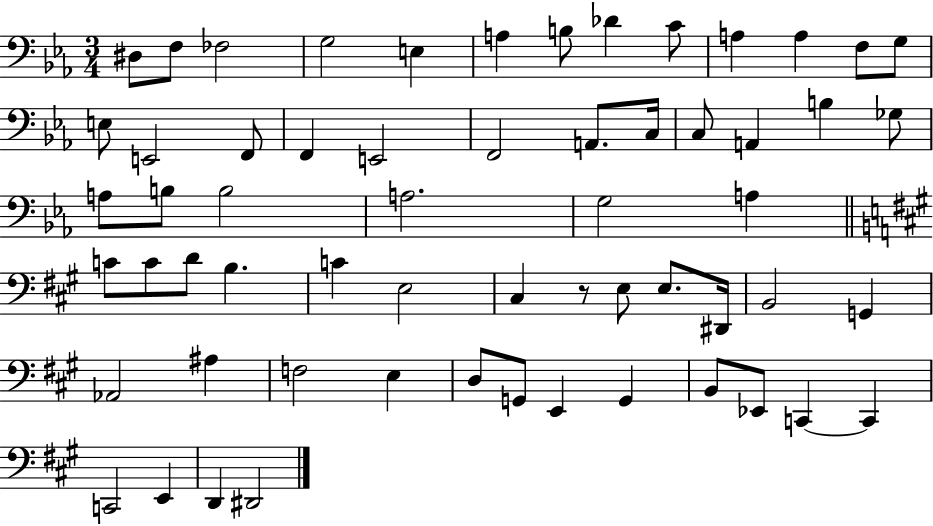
X:1
T:
M:3/4
L:1/8
K:Eb clef=bass
^D, F, _F,4 | G,4 =E,2 | =A,2 =B, _D2 C | =A,2 =A,2 F, G, |
=E, =E,,4 F,, | F,,2 =E,,4 | F,,4 =A,,3/2 C,/2 | C, =A,,2 =B,2 _G, |
=A, =B, =B,4 | =A,6 | G,4 =A,2 ||
K:A clef=bass
=C =C D B,3 | =C2 E,4 | C,2 z E, E,3/2 ^D,,/2 | B,,4 =G,,2 |
_A,,4 ^A,2 | =F,4 E,2 | D, =G,, E,,2 =G,,2 | B,, _E,, =C,,2- =C,,2 |
=C,,4 E,,2 | D,,2 ^D,,4 |]